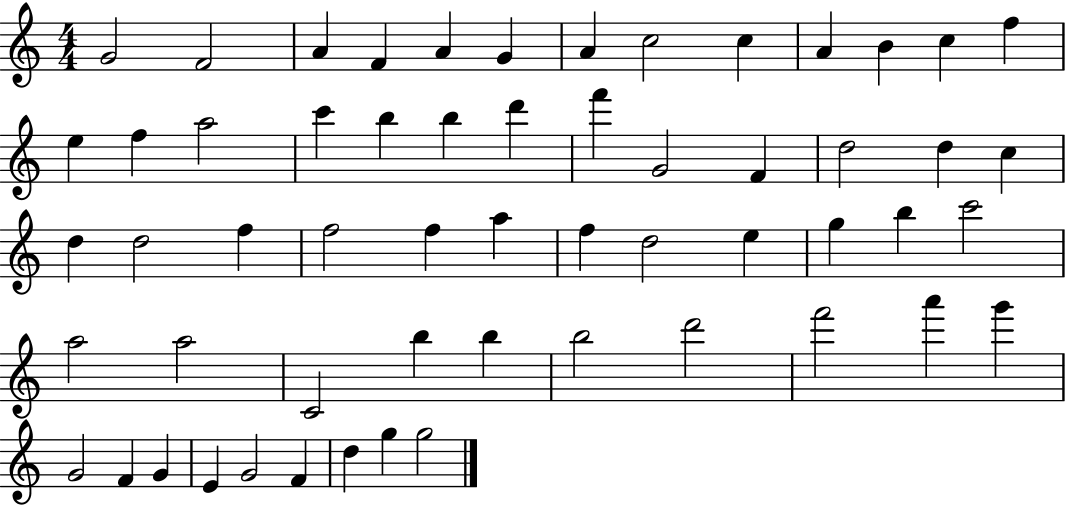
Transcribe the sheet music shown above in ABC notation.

X:1
T:
M:4/4
L:1/8
K:C
G4 F4 | A2 F2 A2 G2 | A2 c4 c2 | A2 B2 c2 f2 |
e2 f2 a4 | c'2 b2 b2 d'2 | f'2 G4 F2 | d4 d2 c2 |
d2 d4 f2 | f4 f2 a2 | f2 d4 e2 | g2 b2 c'4 |
a4 a4 | C4 b2 b2 | b4 d'4 | f'4 a'2 g'2 |
G4 F2 G2 | E2 G4 F2 | d2 g2 g4 |]